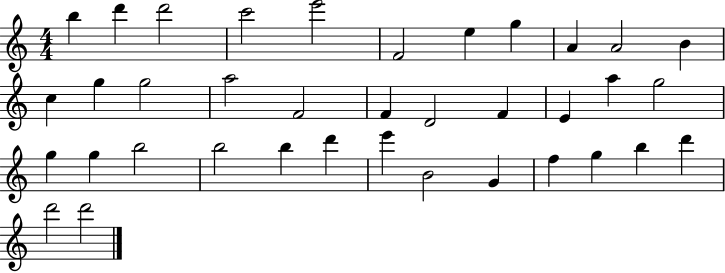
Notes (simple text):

B5/q D6/q D6/h C6/h E6/h F4/h E5/q G5/q A4/q A4/h B4/q C5/q G5/q G5/h A5/h F4/h F4/q D4/h F4/q E4/q A5/q G5/h G5/q G5/q B5/h B5/h B5/q D6/q E6/q B4/h G4/q F5/q G5/q B5/q D6/q D6/h D6/h